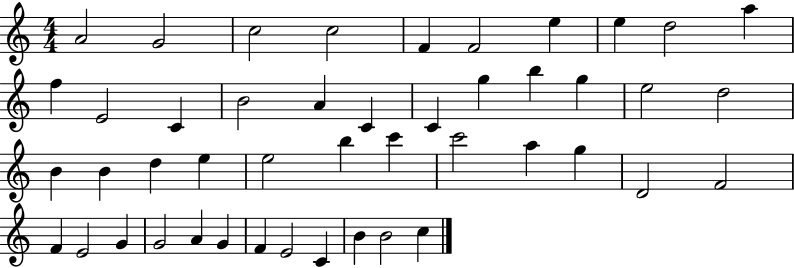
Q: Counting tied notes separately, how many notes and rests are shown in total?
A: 46